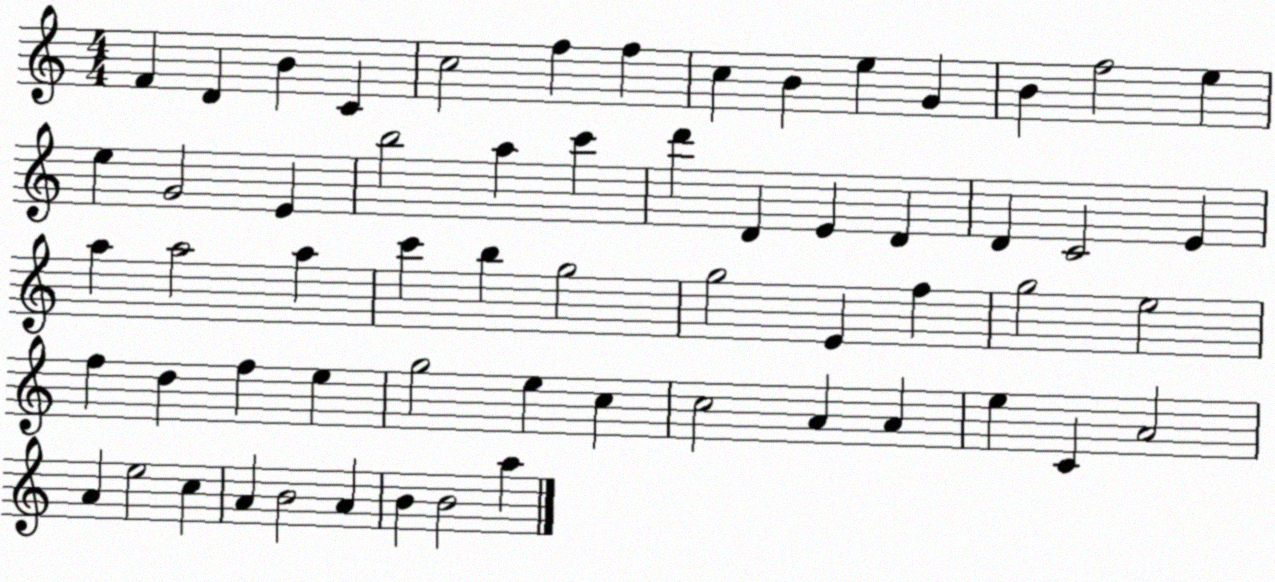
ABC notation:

X:1
T:
M:4/4
L:1/8
K:C
F2 D2 B2 C2 | c4 f2 f2 | c2 B2 e2 G2 | B2 f4 e2 |
e2 G4 E2 | b4 a2 c'2 | d'2 D2 E2 D2 | D2 C4 E2 |
a2 a4 a2 | c'2 b2 g4 | g4 E2 f2 | g4 e4 |
f2 d2 f2 e2 | g4 e2 c2 | c4 A2 A2 | e2 C2 A4 |
A2 e4 c2 | A2 B4 A2 | B2 B4 a2 |]